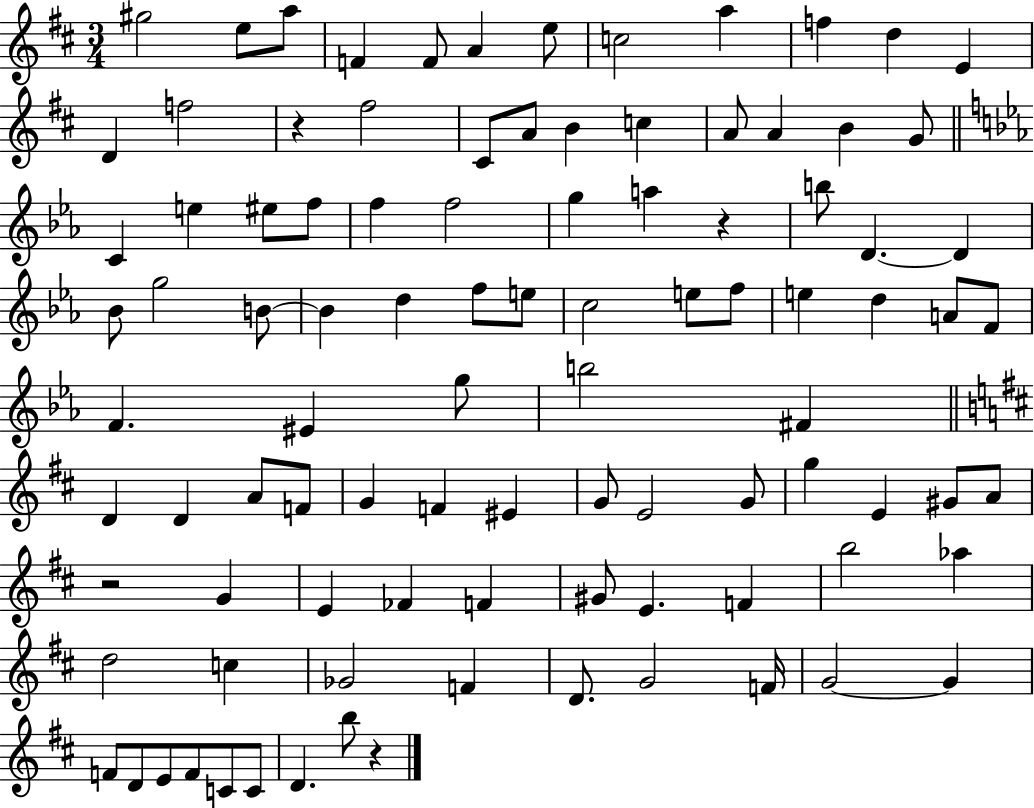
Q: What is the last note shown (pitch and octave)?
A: B5